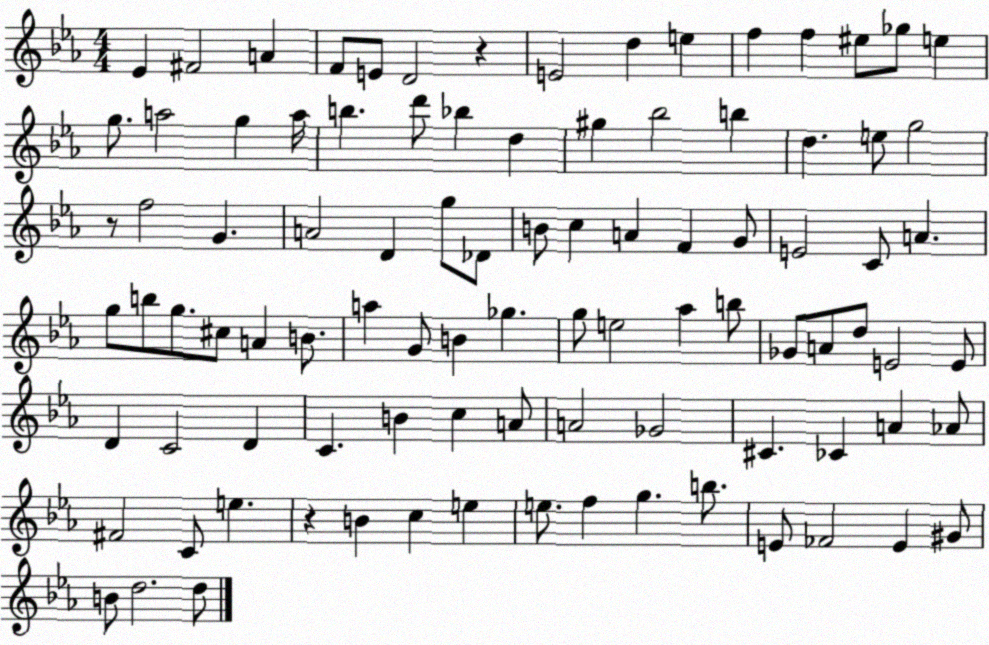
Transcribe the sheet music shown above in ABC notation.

X:1
T:
M:4/4
L:1/8
K:Eb
E2 ^F4 =A2 | F =E D4 z2 | =E4 d2 =e2 | f2 f2 ^e _g =e2 |
g3/2 =a4 g2 =a/2 | =b3 d' _b2 d2 | ^g2 b4 =b2 | d3 =e g4 |
z f4 G3 | =A4 D2 g _D | =B c2 =A2 F2 G | =E4 C =A3 |
g =b g3/2 ^c =A2 =B3/2 | =a2 G =B2 _g3 | g =e4 a2 =b | _G =A d =E4 =E |
D2 C4 D2 | C3 =B2 c2 =A | =A4 _G4 | ^C3 _C2 =A2 _A |
^F4 C =e3 | z2 =B2 c2 =e2 | =e3/2 f2 g3 =b3/2 | =E _F4 =E2 ^G |
=B d6 d |]